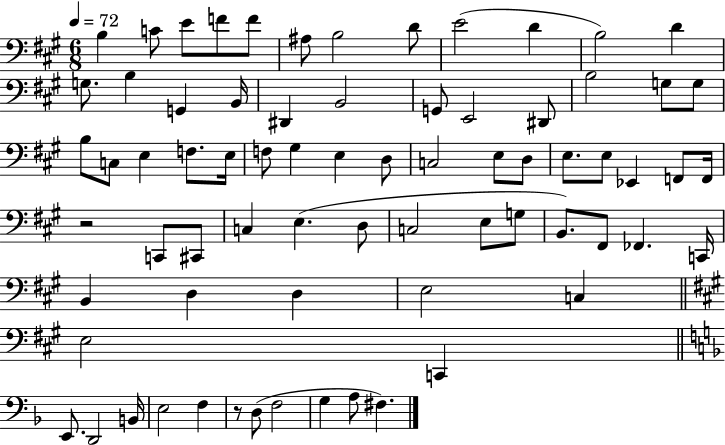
{
  \clef bass
  \numericTimeSignature
  \time 6/8
  \key a \major
  \tempo 4 = 72
  b4 c'8 e'8 f'8 f'8 | ais8 b2 d'8 | e'2( d'4 | b2) d'4 | \break g8. b4 g,4 b,16 | dis,4 b,2 | g,8 e,2 dis,8 | b2 g8 g8 | \break b8 c8 e4 f8. e16 | f8 gis4 e4 d8 | c2 e8 d8 | e8. e8 ees,4 f,8 f,16 | \break r2 c,8 cis,8 | c4 e4.( d8 | c2 e8 g8 | b,8.) fis,8 fes,4. c,16 | \break b,4 d4 d4 | e2 c4 | \bar "||" \break \key a \major e2 c,4 | \bar "||" \break \key d \minor e,8. d,2 b,16 | e2 f4 | r8 d8( f2 | g4 a8 fis4.) | \break \bar "|."
}